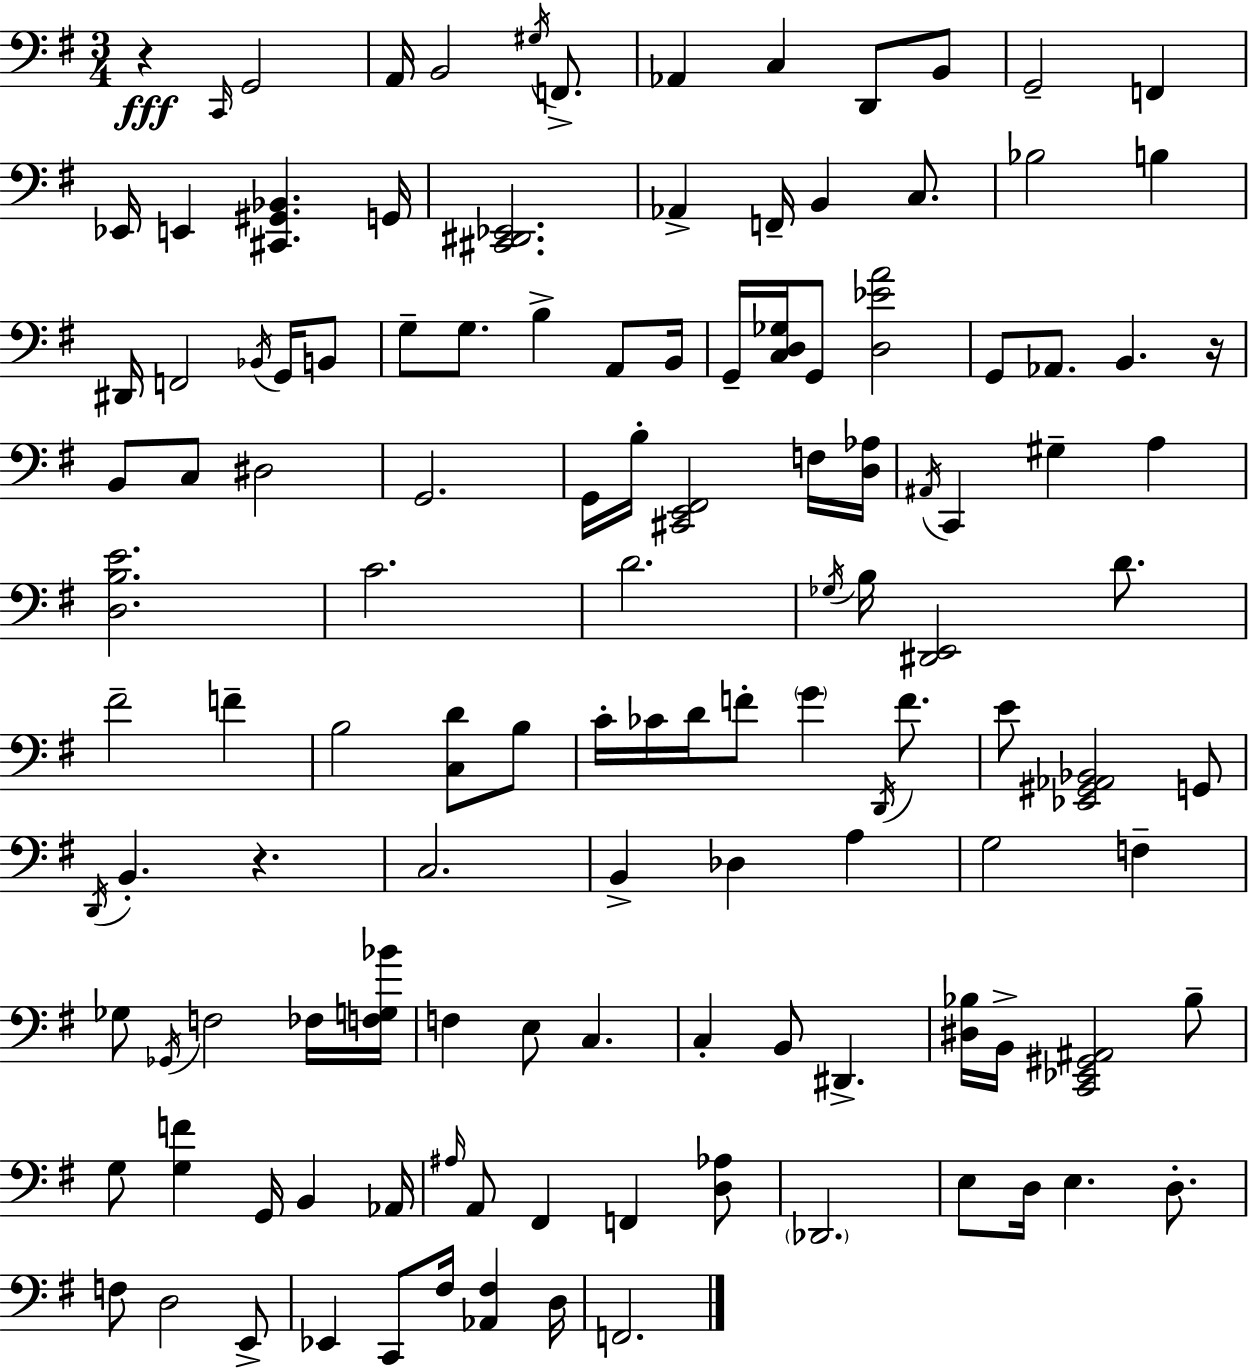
R/q {C2/s} G2/h A2/s B2/h {G#3/s} F2/e. Ab2/q C3/q D2/e B2/e G2/h F2/q Eb2/s E2/q [C#2,G#2,Bb2]/q. G2/s [C#2,D#2,Eb2]/h. Ab2/q F2/s B2/q C3/e. Bb3/h B3/q D#2/s F2/h {Bb2/s} G2/s B2/e G3/e G3/e. B3/q A2/e B2/s G2/s [C3,D3,Gb3]/s G2/e [D3,Eb4,A4]/h G2/e Ab2/e. B2/q. R/s B2/e C3/e D#3/h G2/h. G2/s B3/s [C#2,E2,F#2]/h F3/s [D3,Ab3]/s {A#2/s} C2/q G#3/q A3/q [D3,B3,E4]/h. C4/h. D4/h. {Gb3/s} B3/s [D#2,E2]/h D4/e. F#4/h F4/q B3/h [C3,D4]/e B3/e C4/s Cb4/s D4/s F4/e G4/q {D2/s} F4/e. E4/e [Eb2,G#2,Ab2,Bb2]/h G2/e {D2/s} B2/q. R/q. C3/h. B2/q Db3/q A3/q G3/h F3/q Gb3/e {Gb2/s} F3/h Fb3/s [F3,G3,Bb4]/s F3/q E3/e C3/q. C3/q B2/e D#2/q. [D#3,Bb3]/s B2/s [C2,Eb2,G#2,A#2]/h Bb3/e G3/e [G3,F4]/q G2/s B2/q Ab2/s {A#3/s} A2/e F#2/q F2/q [D3,Ab3]/e Db2/h. E3/e D3/s E3/q. D3/e. F3/e D3/h E2/e Eb2/q C2/e F#3/s [Ab2,F#3]/q D3/s F2/h.